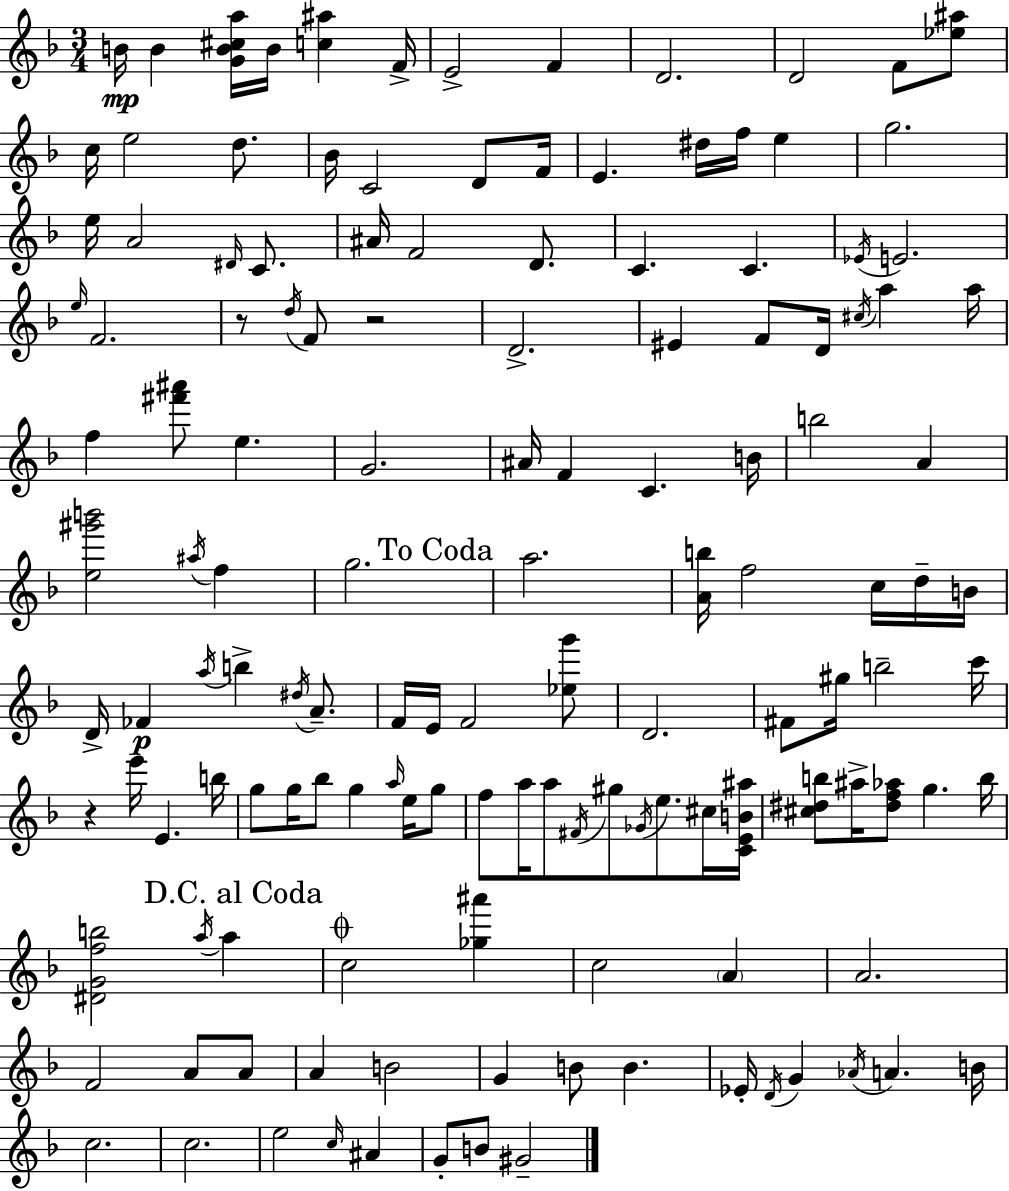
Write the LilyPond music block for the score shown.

{
  \clef treble
  \numericTimeSignature
  \time 3/4
  \key d \minor
  b'16\mp b'4 <g' b' cis'' a''>16 b'16 <c'' ais''>4 f'16-> | e'2-> f'4 | d'2. | d'2 f'8 <ees'' ais''>8 | \break c''16 e''2 d''8. | bes'16 c'2 d'8 f'16 | e'4. dis''16 f''16 e''4 | g''2. | \break e''16 a'2 \grace { dis'16 } c'8. | ais'16 f'2 d'8. | c'4. c'4. | \acciaccatura { ees'16 } e'2. | \break \grace { e''16 } f'2. | r8 \acciaccatura { d''16 } f'8 r2 | d'2.-> | eis'4 f'8 d'16 \acciaccatura { cis''16 } a''4 a''16 | \break f''4 <fis''' ais'''>8 e''4. | g'2. | ais'16 f'4 c'4. b'16 | b''2 a'4 | \break <e'' gis''' b'''>2 \acciaccatura { ais''16 } f''4 | g''2. | \once \override Score.RehearsalMark.break-visibility = #begin-of-line-invisible \once \override Score.RehearsalMark.self-alignment-X = #RIGHT \mark "To Coda" a''2. | <a' b''>16 f''2 c''16 d''16-- b'16 | \break d'16-> fes'4\p \acciaccatura { a''16 } b''4-> \acciaccatura { dis''16 } a'8.-- | f'16 e'16 f'2 <ees'' g'''>8 | d'2. | fis'8 gis''16 b''2-- c'''16 | \break r4 e'''16 e'4. b''16 | g''8 g''16 bes''8 g''4 \grace { a''16 } e''16 g''8 | f''8 a''16 a''8 \acciaccatura { fis'16 } gis''8 \acciaccatura { ges'16 } e''8. cis''16 <c' e' b' ais''>16 | <cis'' dis'' b''>8 ais''16-> <dis'' f'' aes''>8 g''4. b''16 | \break <dis' g' f'' b''>2 \acciaccatura { a''16 } a''4 | \once \override Score.RehearsalMark.break-visibility = #begin-of-line-invisible \once \override Score.RehearsalMark.self-alignment-X = #RIGHT \mark "D.C. al Coda" <>^\markup { \musicglyph "scripts.coda" } c''2 <ges'' ais'''>4 | c''2 \parenthesize a'4 | a'2. | \break f'2 a'8 a'8 | a'4 b'2 | g'4 b'8 b'4. | ees'16-. \acciaccatura { d'16 } g'4 \acciaccatura { aes'16 } a'4. b'16 | \break c''2. | c''2. | e''2 \grace { c''16 } ais'4 | g'8-. b'8 gis'2-- | \break \bar "|."
}